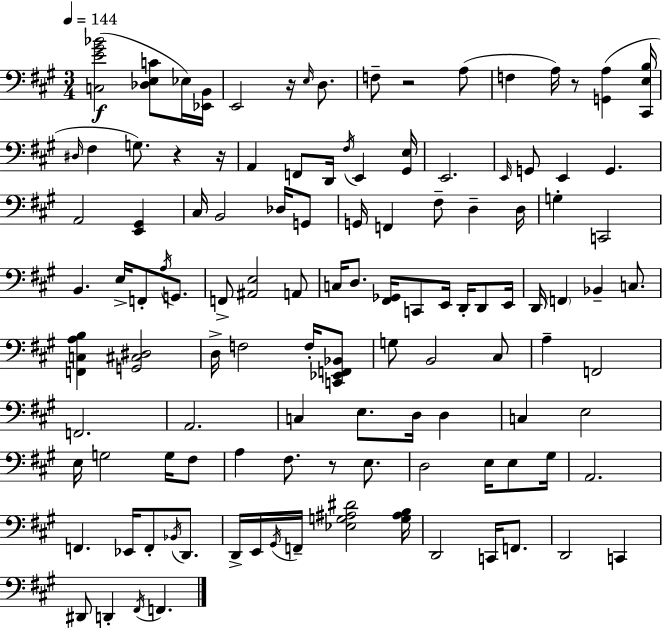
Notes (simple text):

[C3,E4,G#4,Bb4]/h [Db3,E3,C4]/e Eb3/s [Eb2,B2]/s E2/h R/s {E3/s} D3/e. F3/e R/h A3/e F3/q A3/s R/e [G2,A3]/q [C#2,E3,B3]/s {D#3/s} F#3/q G3/e. R/q R/s A2/q F2/e D2/s {F#3/s} E2/q [G#2,E3]/s E2/h. {E2/s} G2/e E2/q G2/q. A2/h [E2,G#2]/q C#3/s B2/h Db3/s G2/e G2/s F2/q F#3/e D3/q D3/s G3/q C2/h B2/q. E3/s F2/e {A3/s} G2/e. F2/e [A#2,E3]/h A2/e C3/s D3/e. [F#2,Gb2]/s C2/e E2/s D2/s D2/e E2/s D2/s F2/q Bb2/q C3/e. [F2,C3,A3,B3]/q [G2,C#3,D#3]/h D3/s F3/h F3/s [C2,Eb2,F2,Bb2]/e G3/e B2/h C#3/e A3/q F2/h F2/h. A2/h. C3/q E3/e. D3/s D3/q C3/q E3/h E3/s G3/h G3/s F#3/e A3/q F#3/e. R/e E3/e. D3/h E3/s E3/e G#3/s A2/h. F2/q. Eb2/s F2/e {Bb2/s} D2/e. D2/s E2/s {G#2/s} F2/s [Eb3,G3,A#3,D#4]/h [G3,A#3,B3]/s D2/h C2/s F2/e. D2/h C2/q D#2/e D2/q {F#2/s} F2/q.